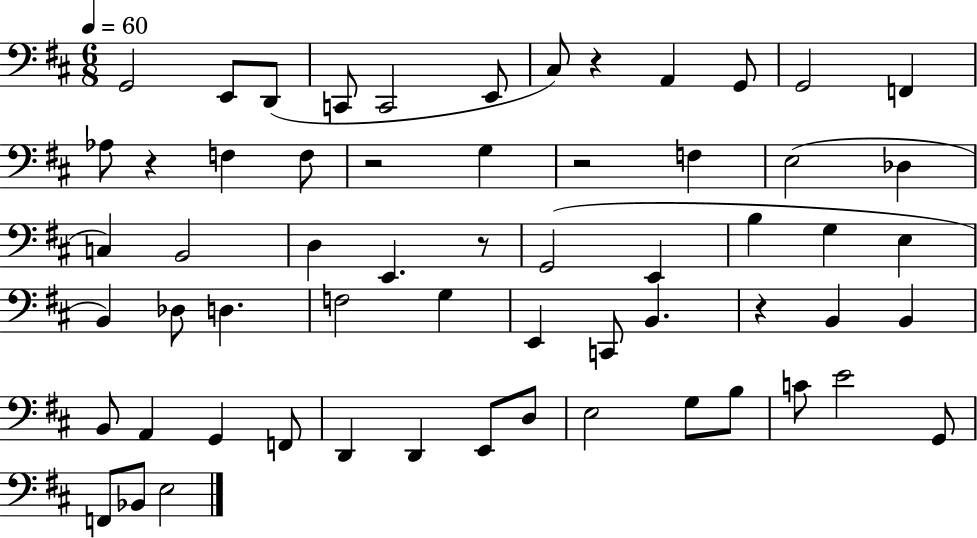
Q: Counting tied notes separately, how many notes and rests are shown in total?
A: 60